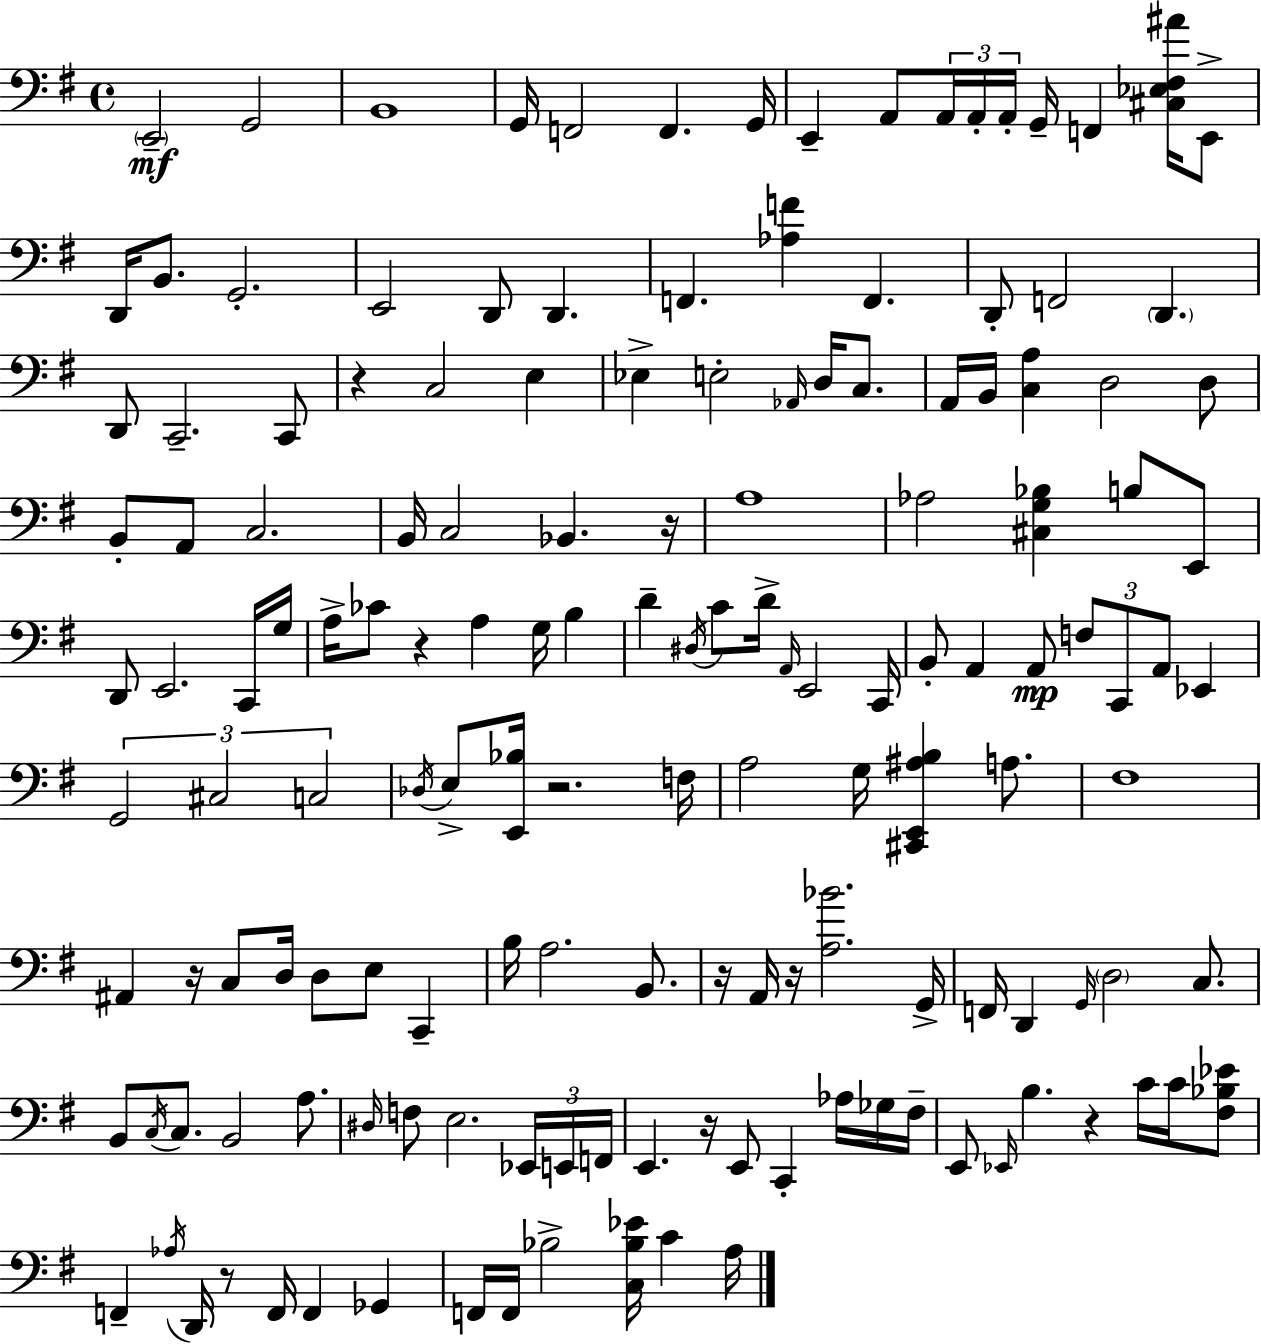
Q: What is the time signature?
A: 4/4